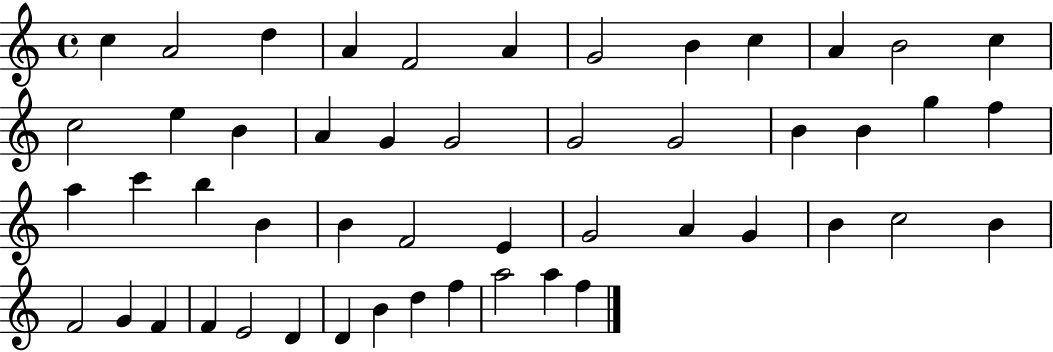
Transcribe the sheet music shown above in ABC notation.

X:1
T:
M:C
L:1/8
K:C
c2 A4 d2 | A2 F4 A2 | G4 B2 c2 | A2 B4 c2 |
c4 e2 B2 | A2 G2 G4 | G4 G4 | B2 B2 g2 f2 |
a2 c'2 b2 B2 | B2 F4 E2 | G4 A2 G2 | B2 c4 B2 |
F4 G2 F2 | F2 E4 D2 | D2 B2 d2 f2 | a4 a2 f2 |]